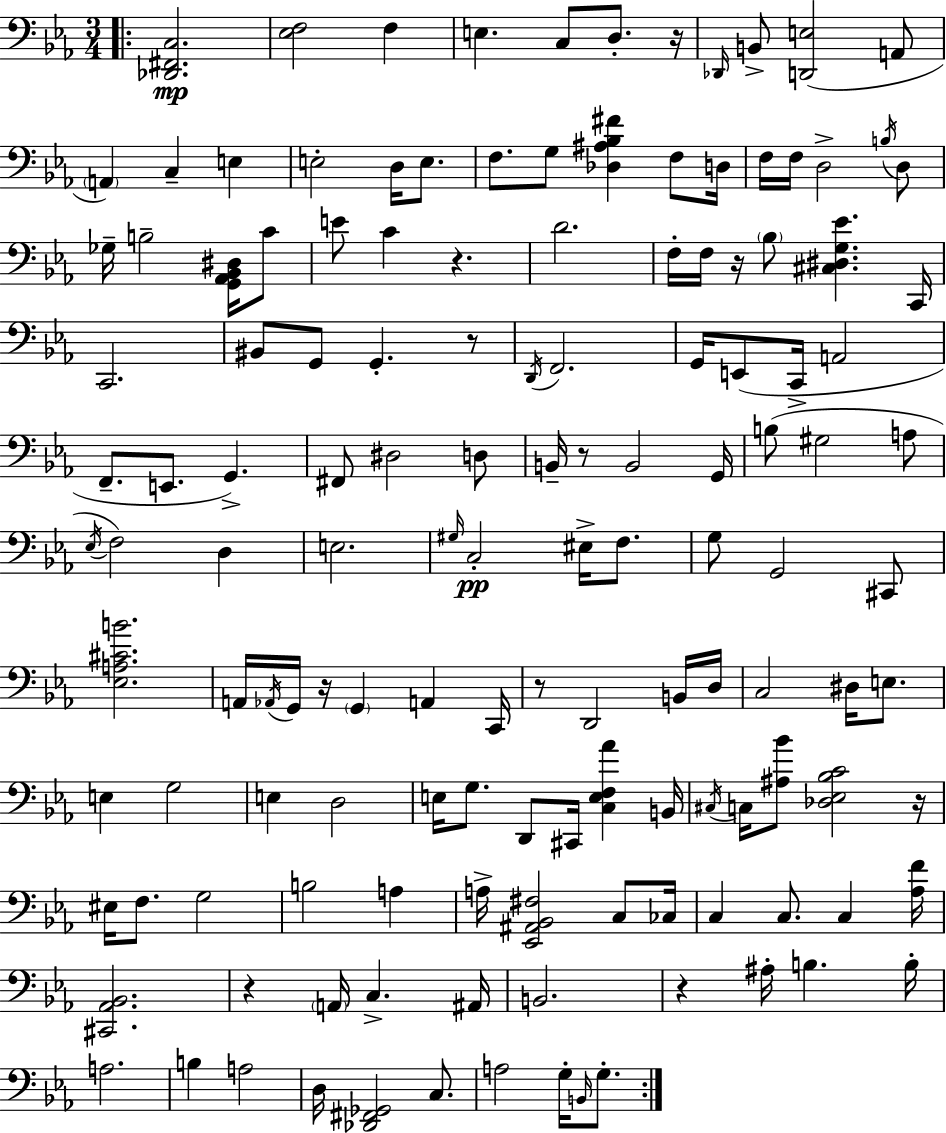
[Db2,F#2,C3]/h. [Eb3,F3]/h F3/q E3/q. C3/e D3/e. R/s {Db2/s} B2/e [D2,E3]/h A2/e A2/q C3/q E3/q E3/h D3/s E3/e. F3/e. G3/e [Db3,A#3,Bb3,F#4]/q F3/e D3/s F3/s F3/s D3/h {B3/s} D3/e Gb3/s B3/h [G2,Ab2,Bb2,D#3]/s C4/e E4/e C4/q R/q. D4/h. F3/s F3/s R/s Bb3/e [C#3,D#3,G3,Eb4]/q. C2/s C2/h. B#2/e G2/e G2/q. R/e {D2/s} F2/h. G2/s E2/e C2/s A2/h F2/e. E2/e. G2/q. F#2/e D#3/h D3/e B2/s R/e B2/h G2/s B3/e G#3/h A3/e {Eb3/s} F3/h D3/q E3/h. {G#3/s} C3/h E#3/s F3/e. G3/e G2/h C#2/e [Eb3,A3,C#4,B4]/h. A2/s {Ab2/s} G2/s R/s G2/q A2/q C2/s R/e D2/h B2/s D3/s C3/h D#3/s E3/e. E3/q G3/h E3/q D3/h E3/s G3/e. D2/e C#2/s [C3,E3,F3,Ab4]/q B2/s {C#3/s} C3/s [A#3,Bb4]/e [Db3,Eb3,Bb3,C4]/h R/s E#3/s F3/e. G3/h B3/h A3/q A3/s [Eb2,A#2,Bb2,F#3]/h C3/e Cb3/s C3/q C3/e. C3/q [Ab3,F4]/s [C#2,Ab2,Bb2]/h. R/q A2/s C3/q. A#2/s B2/h. R/q A#3/s B3/q. B3/s A3/h. B3/q A3/h D3/s [Db2,F#2,Gb2]/h C3/e. A3/h G3/s {B2/s} G3/e.